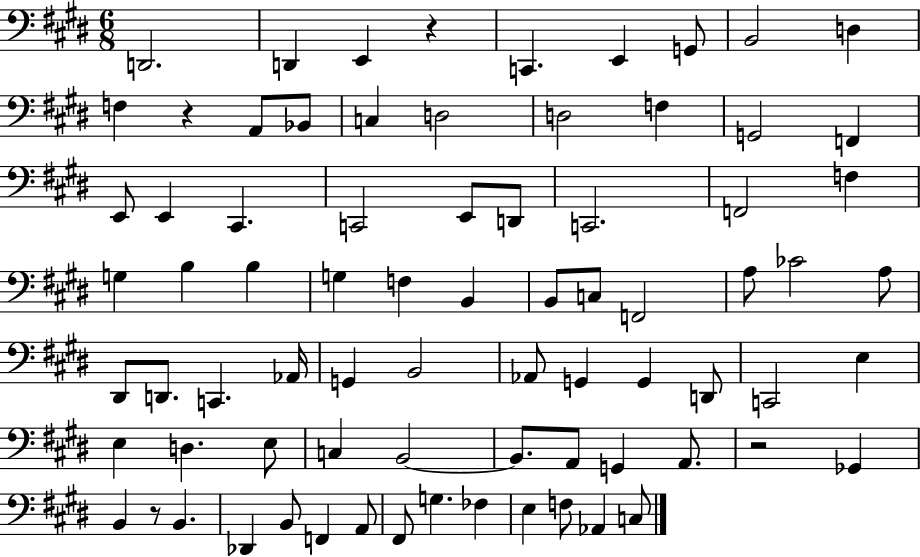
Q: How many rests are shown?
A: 4